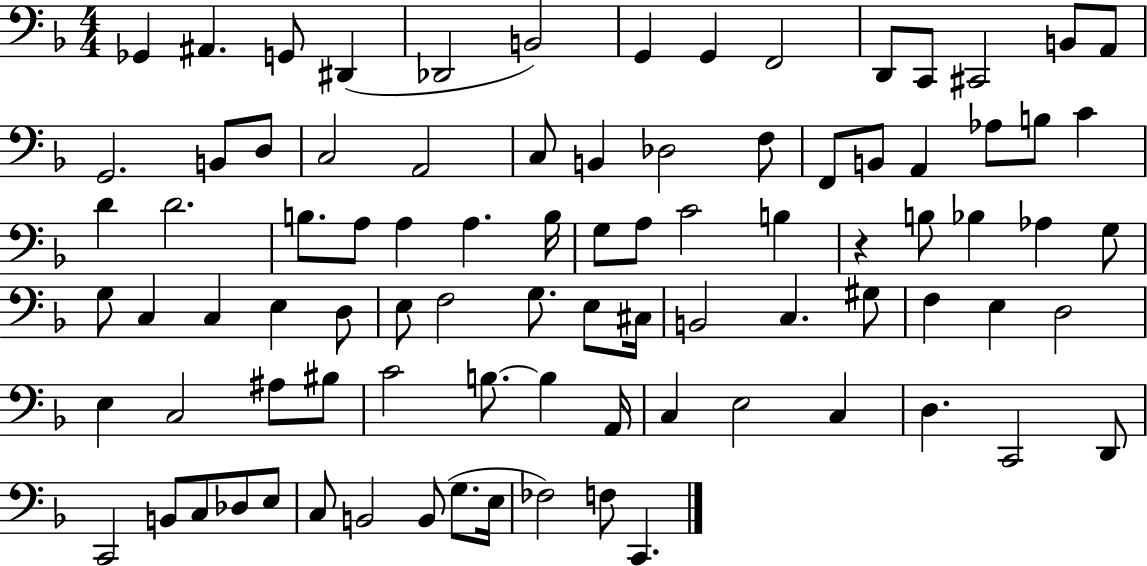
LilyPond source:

{
  \clef bass
  \numericTimeSignature
  \time 4/4
  \key f \major
  ges,4 ais,4. g,8 dis,4( | des,2 b,2) | g,4 g,4 f,2 | d,8 c,8 cis,2 b,8 a,8 | \break g,2. b,8 d8 | c2 a,2 | c8 b,4 des2 f8 | f,8 b,8 a,4 aes8 b8 c'4 | \break d'4 d'2. | b8. a8 a4 a4. b16 | g8 a8 c'2 b4 | r4 b8 bes4 aes4 g8 | \break g8 c4 c4 e4 d8 | e8 f2 g8. e8 cis16 | b,2 c4. gis8 | f4 e4 d2 | \break e4 c2 ais8 bis8 | c'2 b8.~ b4 a,16 | c4 e2 c4 | d4. c,2 d,8 | \break c,2 b,8 c8 des8 e8 | c8 b,2 b,8( g8. e16 | fes2) f8 c,4. | \bar "|."
}